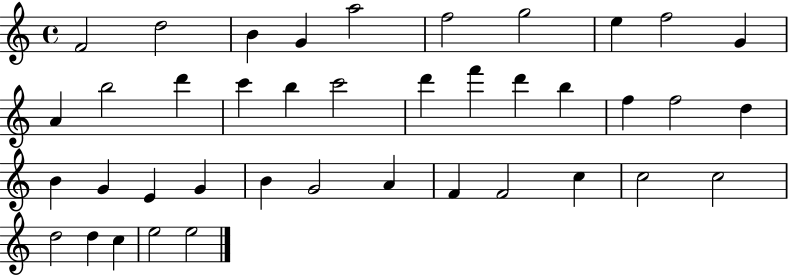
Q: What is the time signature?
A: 4/4